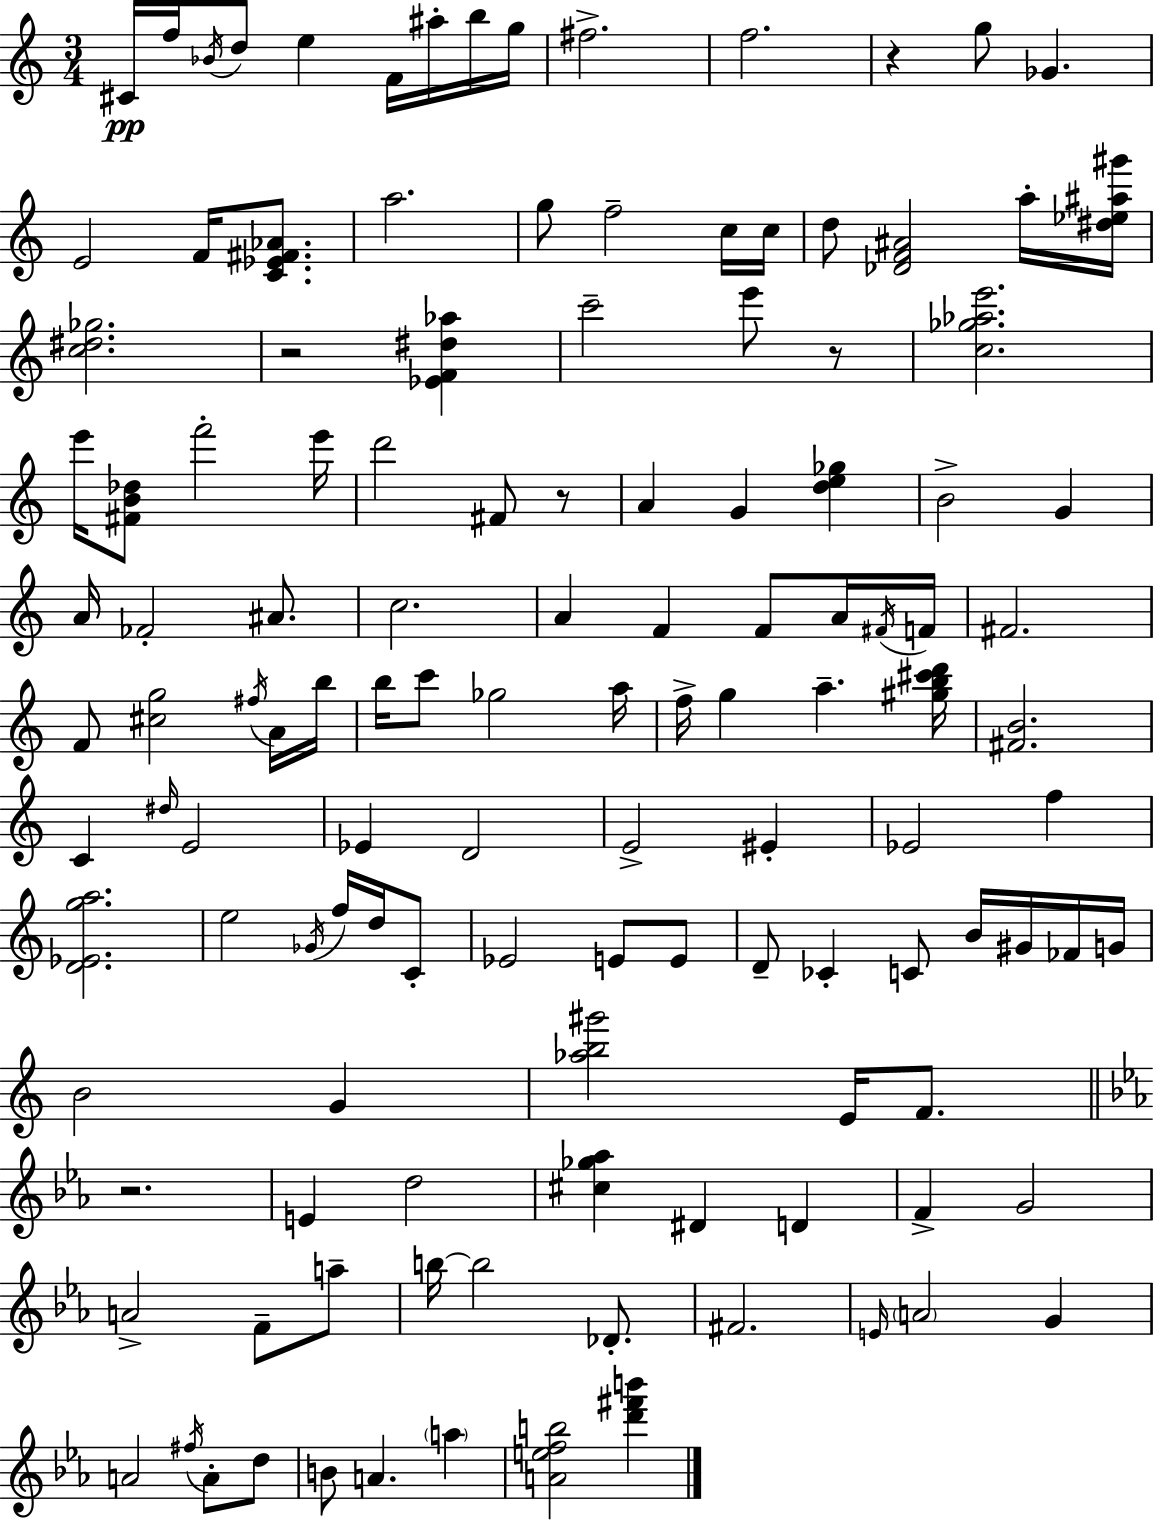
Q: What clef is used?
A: treble